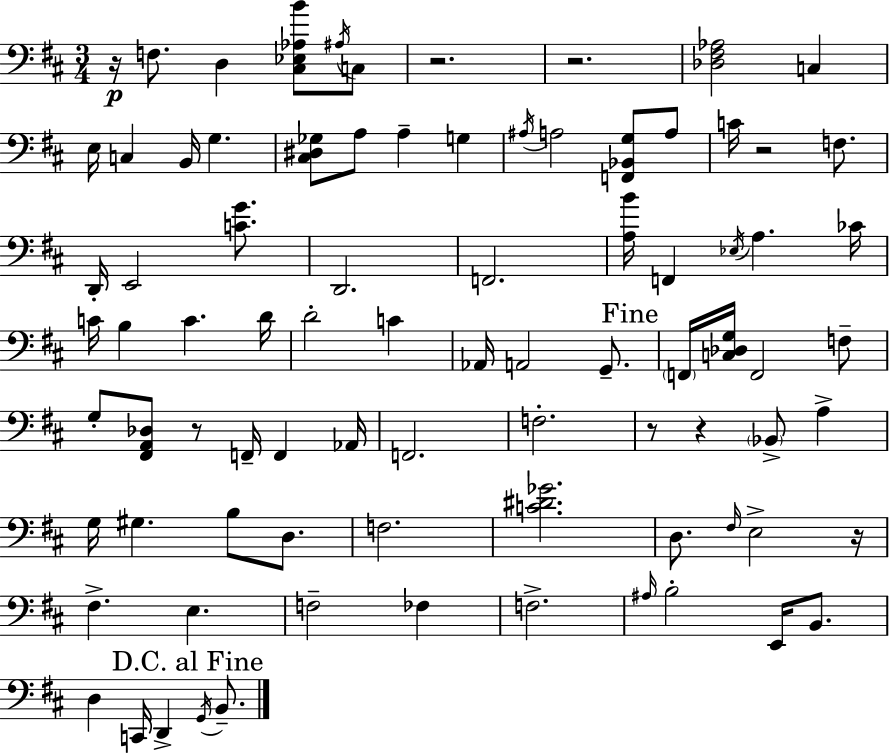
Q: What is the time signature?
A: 3/4